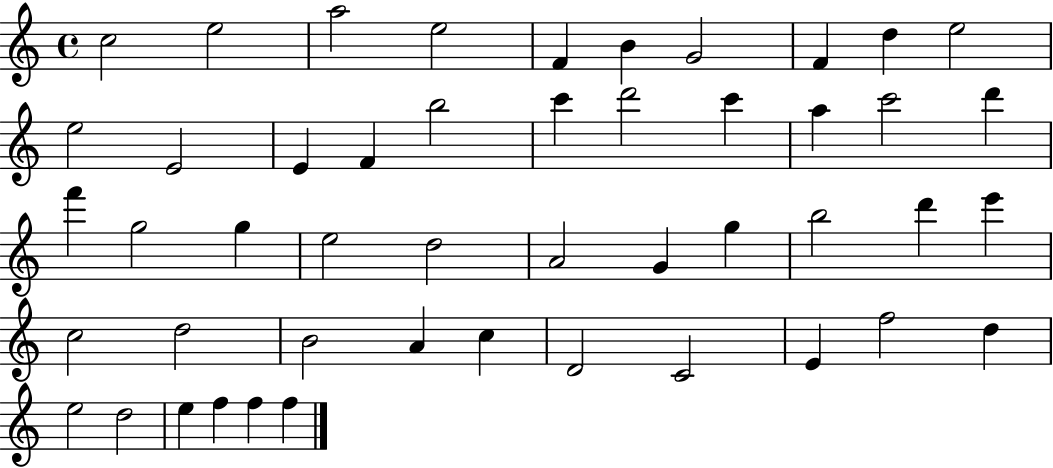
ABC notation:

X:1
T:
M:C
L:1/8
K:C
c4 e4 | a4 e4 | F2 B2 G4 | F2 d2 e4 |
e4 E4 | E2 F2 b4 | c'2 d'4 c'2 | a2 c'4 d'2 |
f'2 g4 g2 | e4 d4 | A4 G2 g2 | b4 d'2 e'2 |
c4 d4 | B4 A2 c2 | D4 C4 | E2 f4 d2 |
e4 d4 | e2 f2 f2 f2 |]